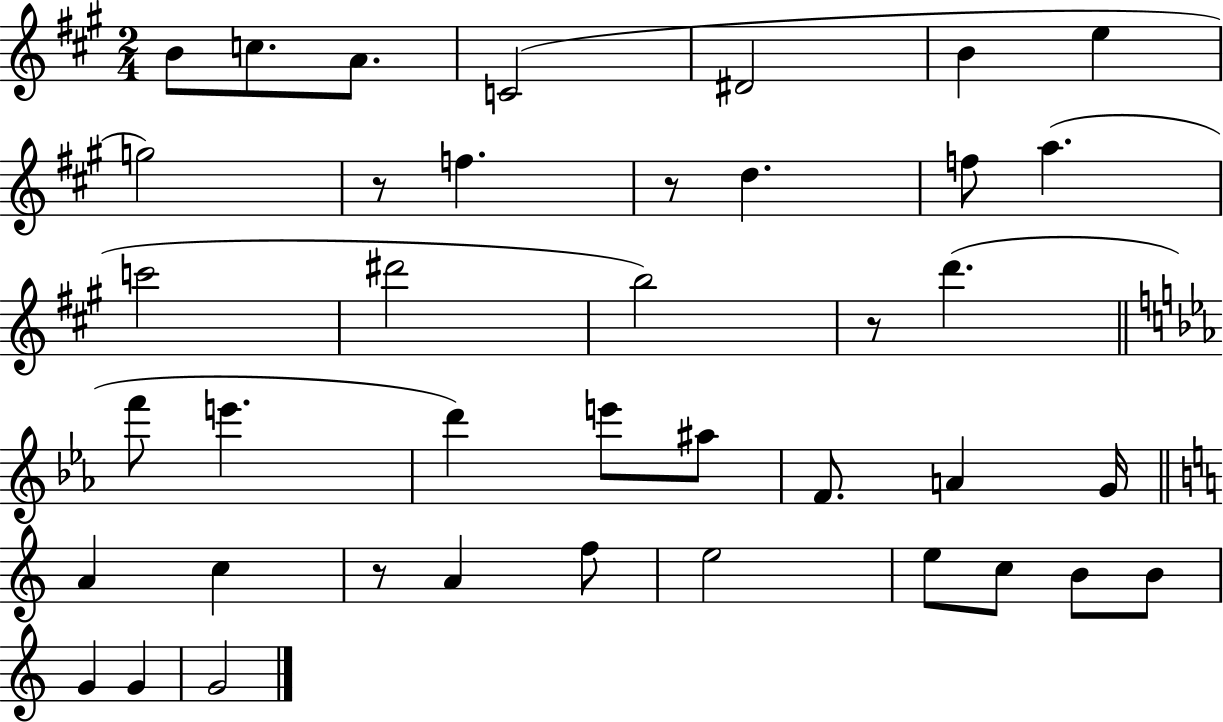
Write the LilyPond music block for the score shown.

{
  \clef treble
  \numericTimeSignature
  \time 2/4
  \key a \major
  b'8 c''8. a'8. | c'2( | dis'2 | b'4 e''4 | \break g''2) | r8 f''4. | r8 d''4. | f''8 a''4.( | \break c'''2 | dis'''2 | b''2) | r8 d'''4.( | \break \bar "||" \break \key c \minor f'''8 e'''4. | d'''4) e'''8 ais''8 | f'8. a'4 g'16 | \bar "||" \break \key c \major a'4 c''4 | r8 a'4 f''8 | e''2 | e''8 c''8 b'8 b'8 | \break g'4 g'4 | g'2 | \bar "|."
}